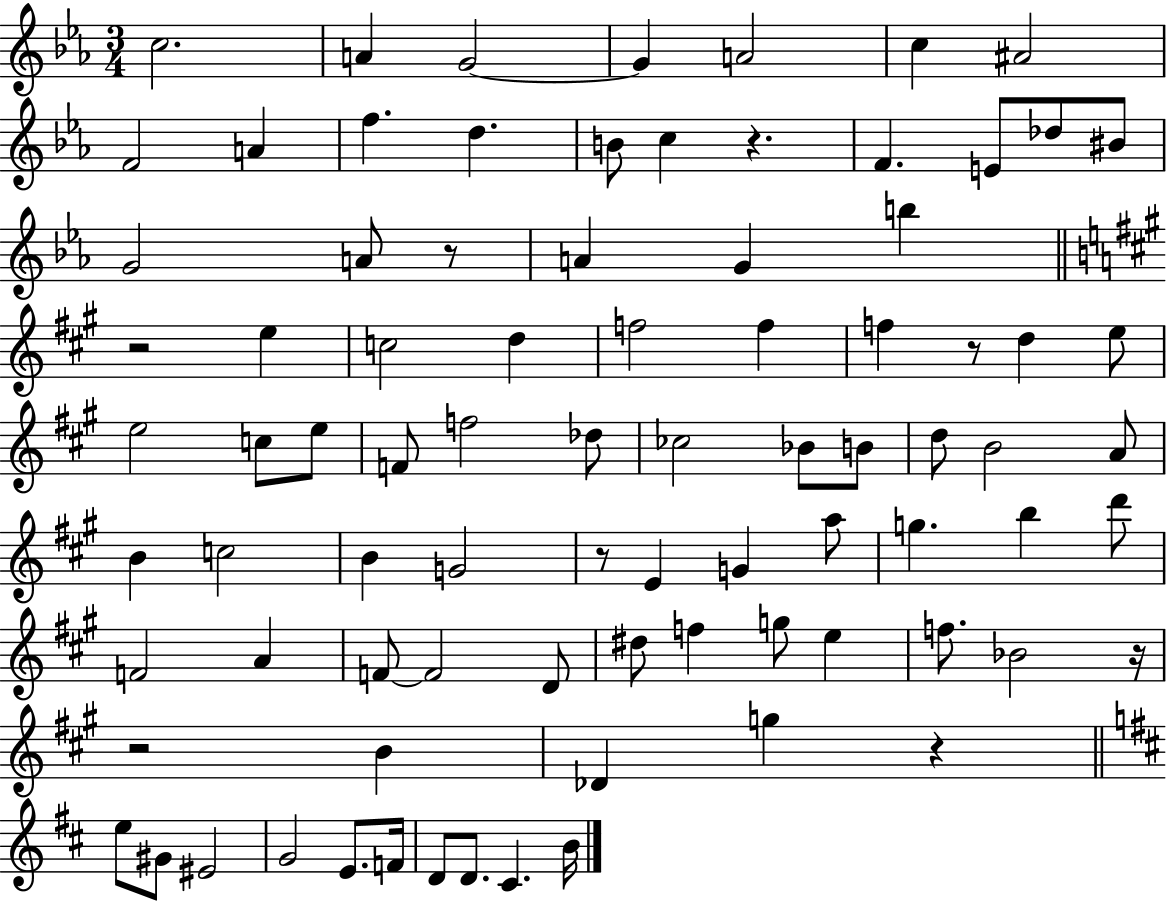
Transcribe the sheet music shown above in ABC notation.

X:1
T:
M:3/4
L:1/8
K:Eb
c6 | =A2 G4- | G2 =A4 | c2 ^A4 |
F4 =A2 | f3 d3 | =B c2 z3 | F3 =E _d ^B |
G4 =A z | =A2 G2 =b2 ||
K:A
z4 e2 | =c4 d2 | =f4 =f2 | =f2 z d2 e |
e4 =c e | =F =f4 _d | _c4 _B =B | d B4 A |
B2 =c4 | B2 =G4 | z E2 =G2 a | =g3 b2 d' |
=F4 A2 | =F- =F4 D | ^d =f2 =g e2 | =f3/2 _B4 z/2 |
z4 B2 | _D2 =g2 z2 ||
K:Bm
e ^G ^E4 | G4 E3/2 =F/2 | D D3/2 C3 B/2 |]